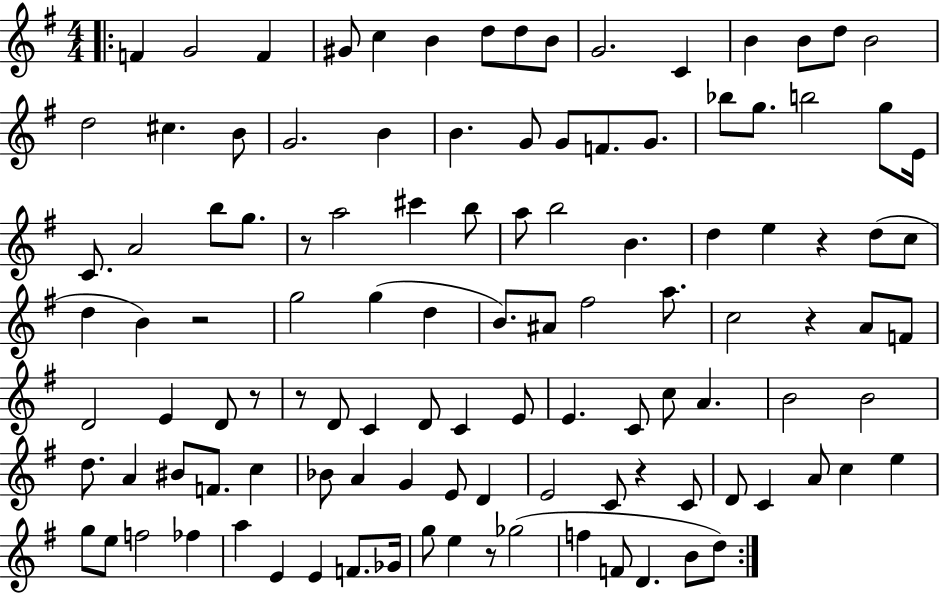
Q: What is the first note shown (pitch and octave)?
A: F4